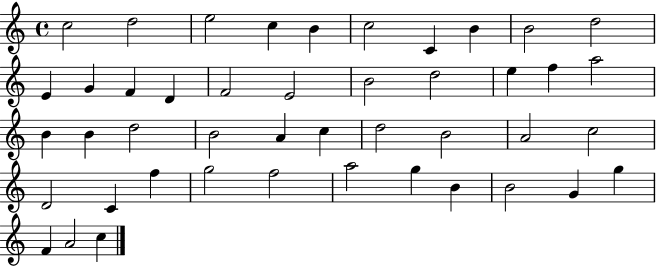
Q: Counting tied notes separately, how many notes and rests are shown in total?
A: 45